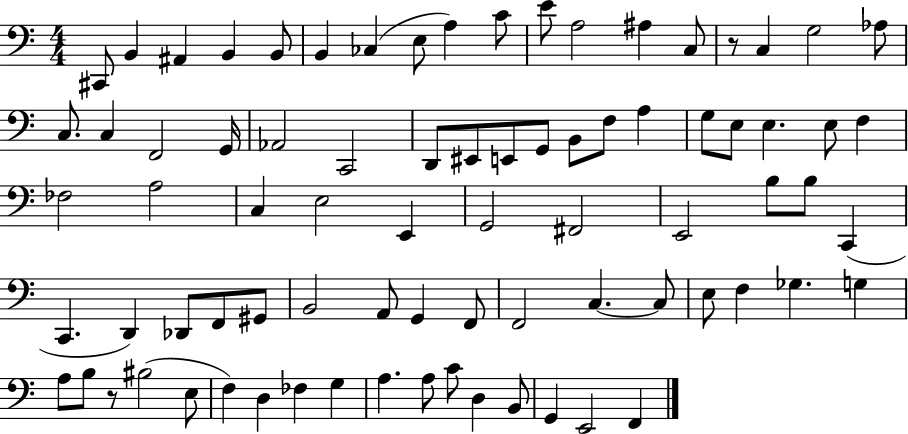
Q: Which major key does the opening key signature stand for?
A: C major